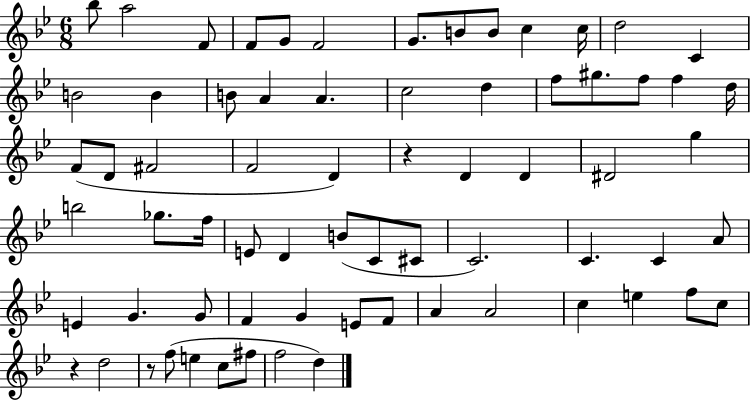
{
  \clef treble
  \numericTimeSignature
  \time 6/8
  \key bes \major
  bes''8 a''2 f'8 | f'8 g'8 f'2 | g'8. b'8 b'8 c''4 c''16 | d''2 c'4 | \break b'2 b'4 | b'8 a'4 a'4. | c''2 d''4 | f''8 gis''8. f''8 f''4 d''16 | \break f'8( d'8 fis'2 | f'2 d'4) | r4 d'4 d'4 | dis'2 g''4 | \break b''2 ges''8. f''16 | e'8 d'4 b'8( c'8 cis'8 | c'2.) | c'4. c'4 a'8 | \break e'4 g'4. g'8 | f'4 g'4 e'8 f'8 | a'4 a'2 | c''4 e''4 f''8 c''8 | \break r4 d''2 | r8 f''8( e''4 c''8 fis''8 | f''2 d''4) | \bar "|."
}